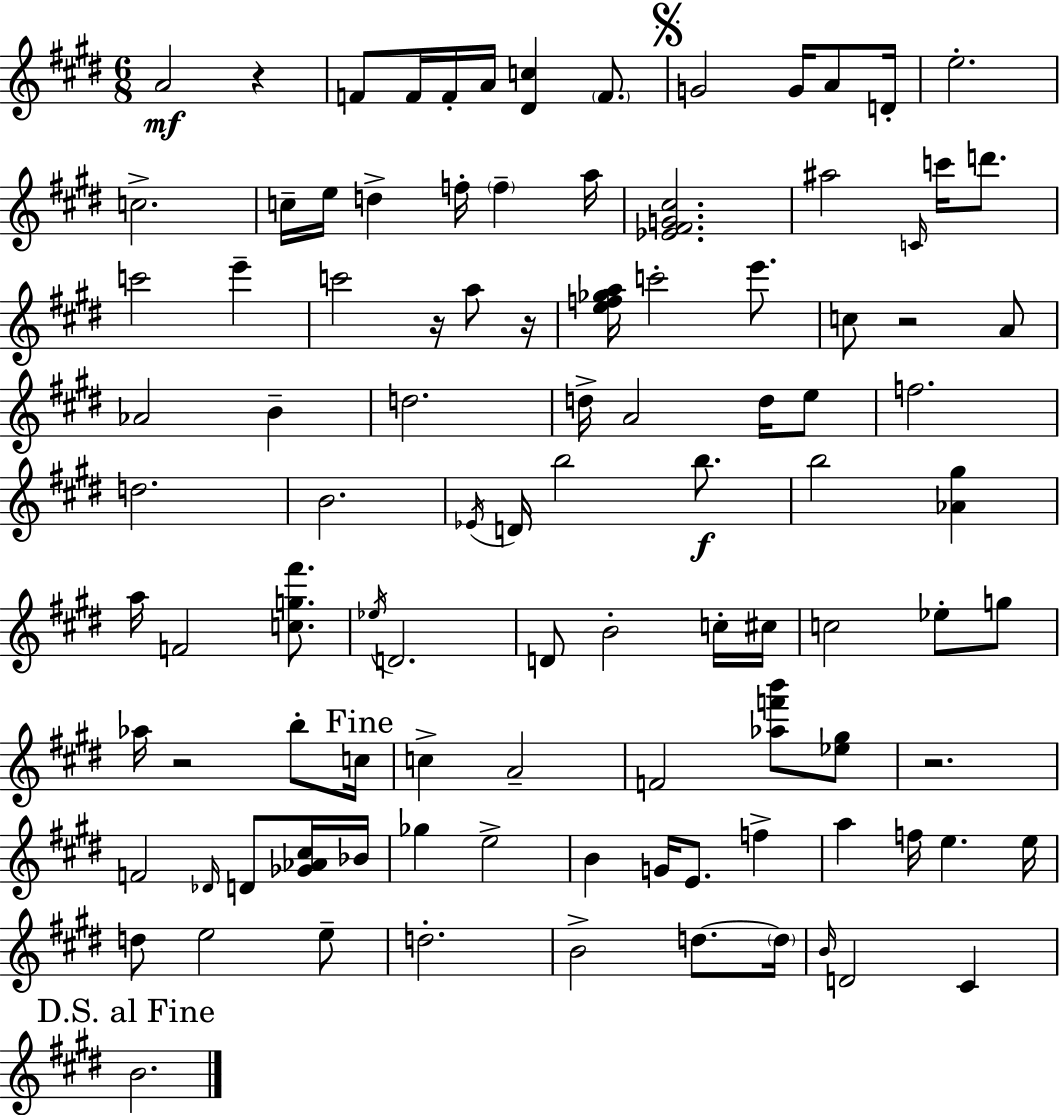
{
  \clef treble
  \numericTimeSignature
  \time 6/8
  \key e \major
  a'2\mf r4 | f'8 f'16 f'16-. a'16 <dis' c''>4 \parenthesize f'8. | \mark \markup { \musicglyph "scripts.segno" } g'2 g'16 a'8 d'16-. | e''2.-. | \break c''2.-> | c''16-- e''16 d''4-> f''16-. \parenthesize f''4-- a''16 | <ees' fis' g' cis''>2. | ais''2 \grace { c'16 } c'''16 d'''8. | \break c'''2 e'''4-- | c'''2 r16 a''8 r16 | <e'' f'' ges'' a''>16 c'''2-. e'''8. | c''8 r2 a'8 | \break aes'2 b'4-- | d''2. | d''16-> a'2 d''16 e''8 | f''2. | \break d''2. | b'2. | \acciaccatura { ees'16 } d'16 b''2 b''8.\f | b''2 <aes' gis''>4 | \break a''16 f'2 <c'' g'' fis'''>8. | \acciaccatura { ees''16 } d'2. | d'8 b'2-. c''16-. cis''16 | c''2 ees''8-. g''8 | \break aes''16 r2 b''8-. c''16 | \once \override Score.RehearsalMark.break-visibility = #begin-of-line-invisible \once \override Score.RehearsalMark.self-alignment-X = #RIGHT \mark "Fine" c''4-> a'2-- | f'2 <aes'' f''' b'''>8 <ees'' gis''>8 | r2. | \break f'2 \grace { des'16 } d'8 <ges' aes' cis''>16 bes'16 | ges''4 e''2-> | b'4 g'16 e'8. f''4-> | a''4 f''16 e''4. e''16 | \break d''8 e''2 e''8-- | d''2.-. | b'2-> d''8.~ \parenthesize d''16 | \grace { b'16 } d'2 cis'4 | \break b'2. | \once \override Score.RehearsalMark.break-visibility = #begin-of-line-invisible \once \override Score.RehearsalMark.self-alignment-X = #RIGHT \mark "D.S. al Fine" \bar "|."
}